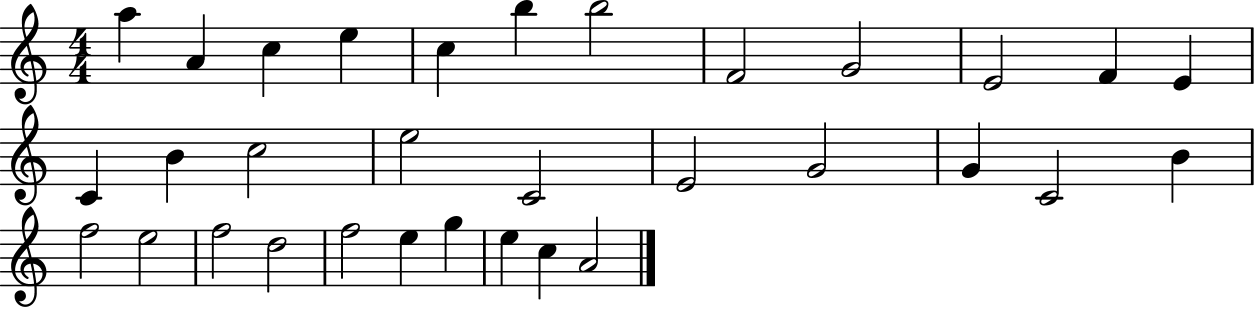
A5/q A4/q C5/q E5/q C5/q B5/q B5/h F4/h G4/h E4/h F4/q E4/q C4/q B4/q C5/h E5/h C4/h E4/h G4/h G4/q C4/h B4/q F5/h E5/h F5/h D5/h F5/h E5/q G5/q E5/q C5/q A4/h